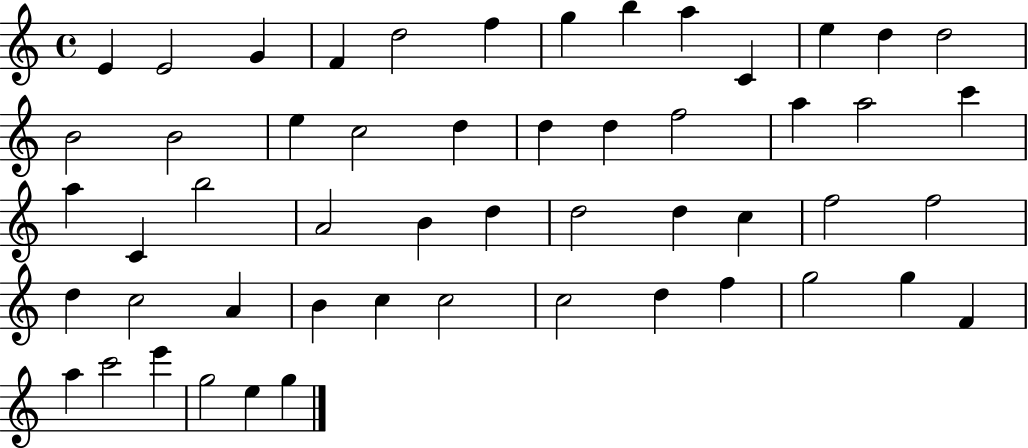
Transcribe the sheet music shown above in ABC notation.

X:1
T:
M:C
L:1/8
K:C
E2 E4 G2 | F2 d4 f2 | g2 b2 a2 C2 | e2 d2 d4 |
B4 B4 | e2 c4 d2 | d2 d2 f4 | a2 a4 c'2 |
a2 C2 b4 | A4 B2 d2 | d4 d2 c2 | f4 f4 |
d2 c4 A2 | B2 c2 c4 | c4 d2 f2 | g4 g2 F2 |
a2 c'4 e'2 | g4 e2 g2 |]